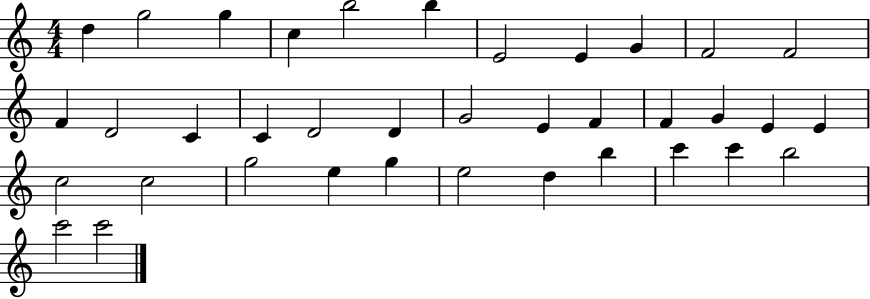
D5/q G5/h G5/q C5/q B5/h B5/q E4/h E4/q G4/q F4/h F4/h F4/q D4/h C4/q C4/q D4/h D4/q G4/h E4/q F4/q F4/q G4/q E4/q E4/q C5/h C5/h G5/h E5/q G5/q E5/h D5/q B5/q C6/q C6/q B5/h C6/h C6/h